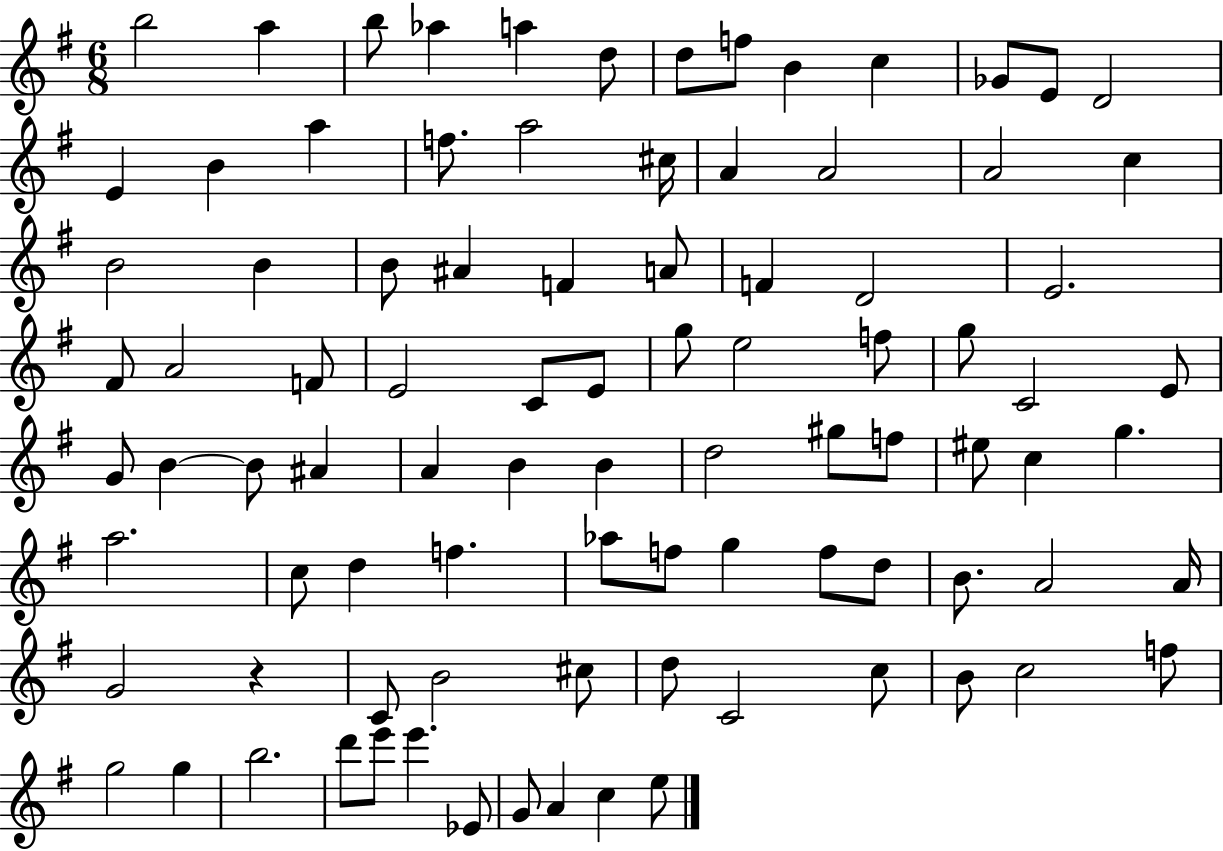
B5/h A5/q B5/e Ab5/q A5/q D5/e D5/e F5/e B4/q C5/q Gb4/e E4/e D4/h E4/q B4/q A5/q F5/e. A5/h C#5/s A4/q A4/h A4/h C5/q B4/h B4/q B4/e A#4/q F4/q A4/e F4/q D4/h E4/h. F#4/e A4/h F4/e E4/h C4/e E4/e G5/e E5/h F5/e G5/e C4/h E4/e G4/e B4/q B4/e A#4/q A4/q B4/q B4/q D5/h G#5/e F5/e E#5/e C5/q G5/q. A5/h. C5/e D5/q F5/q. Ab5/e F5/e G5/q F5/e D5/e B4/e. A4/h A4/s G4/h R/q C4/e B4/h C#5/e D5/e C4/h C5/e B4/e C5/h F5/e G5/h G5/q B5/h. D6/e E6/e E6/q. Eb4/e G4/e A4/q C5/q E5/e